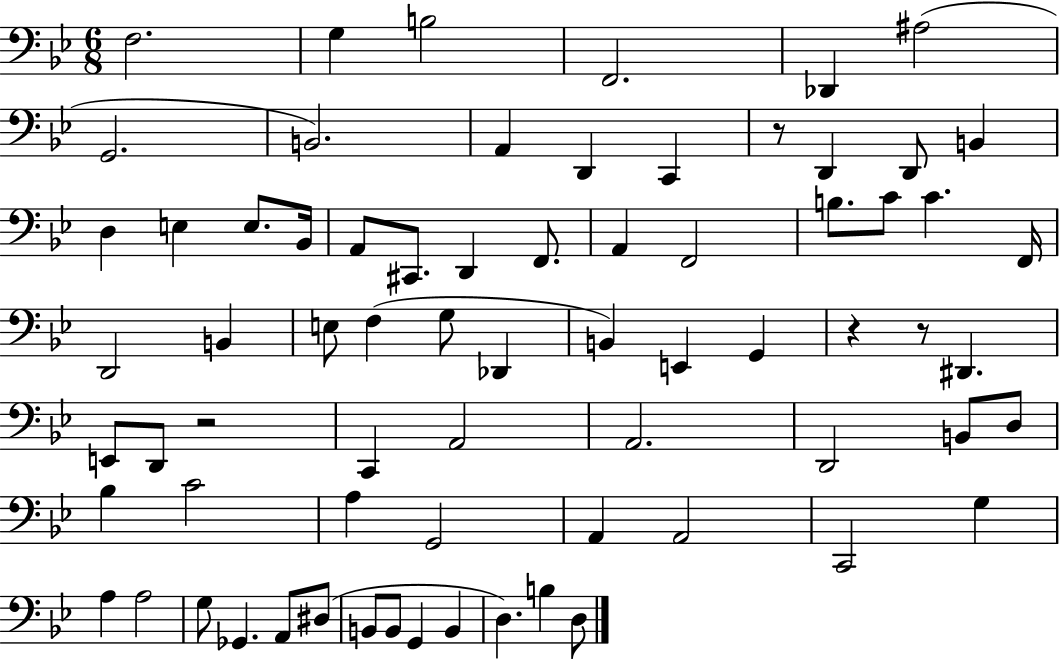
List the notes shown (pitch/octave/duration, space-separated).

F3/h. G3/q B3/h F2/h. Db2/q A#3/h G2/h. B2/h. A2/q D2/q C2/q R/e D2/q D2/e B2/q D3/q E3/q E3/e. Bb2/s A2/e C#2/e. D2/q F2/e. A2/q F2/h B3/e. C4/e C4/q. F2/s D2/h B2/q E3/e F3/q G3/e Db2/q B2/q E2/q G2/q R/q R/e D#2/q. E2/e D2/e R/h C2/q A2/h A2/h. D2/h B2/e D3/e Bb3/q C4/h A3/q G2/h A2/q A2/h C2/h G3/q A3/q A3/h G3/e Gb2/q. A2/e D#3/e B2/e B2/e G2/q B2/q D3/q. B3/q D3/e